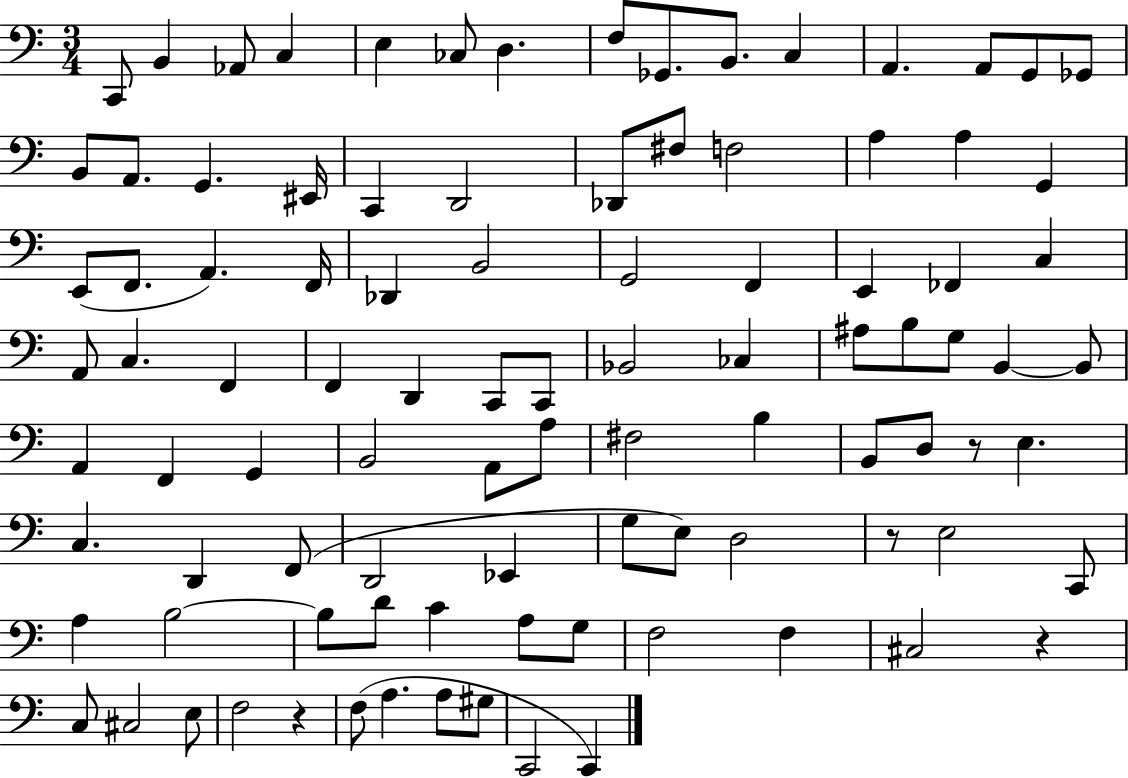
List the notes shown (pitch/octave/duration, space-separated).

C2/e B2/q Ab2/e C3/q E3/q Cb3/e D3/q. F3/e Gb2/e. B2/e. C3/q A2/q. A2/e G2/e Gb2/e B2/e A2/e. G2/q. E#2/s C2/q D2/h Db2/e F#3/e F3/h A3/q A3/q G2/q E2/e F2/e. A2/q. F2/s Db2/q B2/h G2/h F2/q E2/q Fb2/q C3/q A2/e C3/q. F2/q F2/q D2/q C2/e C2/e Bb2/h Cb3/q A#3/e B3/e G3/e B2/q B2/e A2/q F2/q G2/q B2/h A2/e A3/e F#3/h B3/q B2/e D3/e R/e E3/q. C3/q. D2/q F2/e D2/h Eb2/q G3/e E3/e D3/h R/e E3/h C2/e A3/q B3/h B3/e D4/e C4/q A3/e G3/e F3/h F3/q C#3/h R/q C3/e C#3/h E3/e F3/h R/q F3/e A3/q. A3/e G#3/e C2/h C2/q